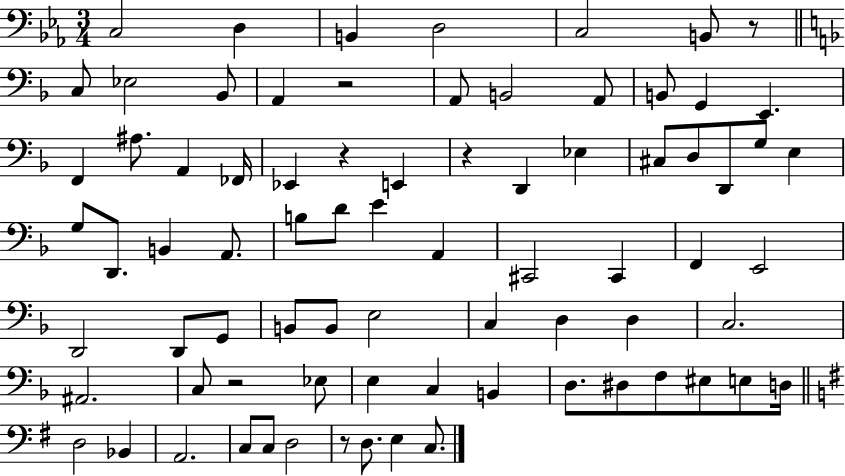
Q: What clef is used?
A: bass